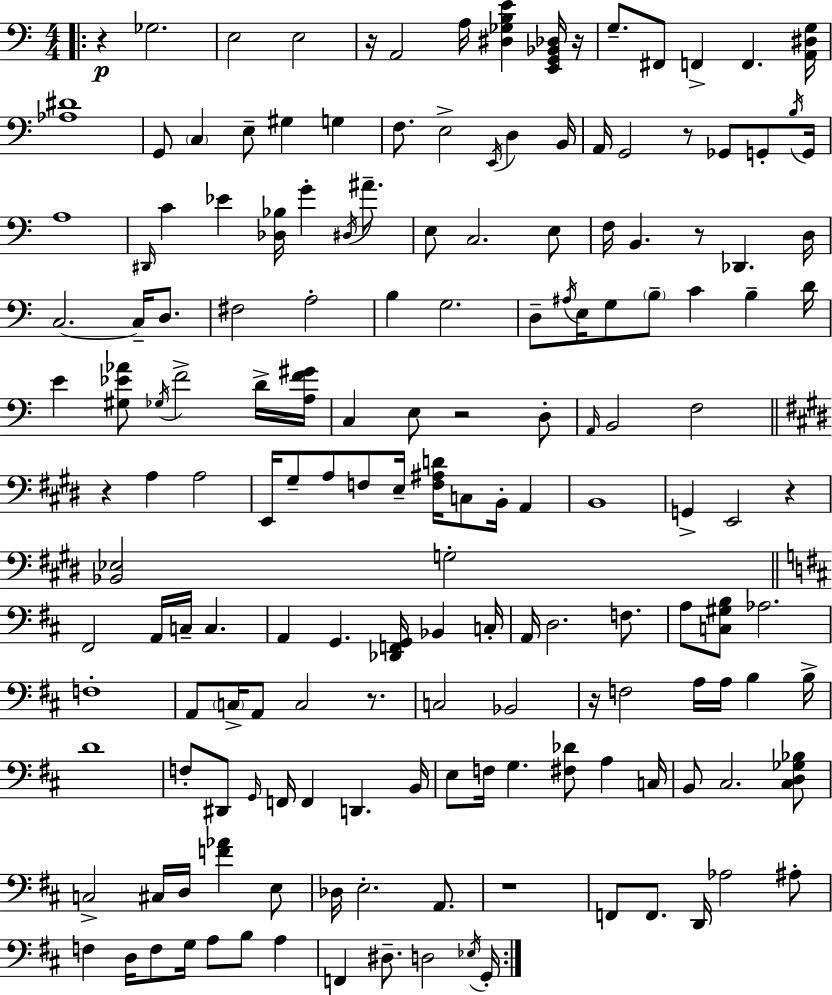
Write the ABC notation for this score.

X:1
T:
M:4/4
L:1/8
K:Am clef=bass
|: !p!z2 _G,6 | E,4 E,4 | z/2 A,,4 A,/2 [^D,_G,B,E]2 [E,,=G,,_B,,_D,]/2 z/2 | !tenuto!G,3/2 ^F,, !accent!=F,,2 =F,,3 [A,,^D,G,]/2 |
[_A,^D]8 | G,, C,2 !tenuto!E, ^G,2 =G,2 | F,3/2 !accent!E,4 {/E,,/2} D,2 B,,/2 | A,,/2 G,,4 z _G,, .=G,, {/B,/2} =G,,/2 |
A,8 | {^D,,/2} C2 _E2 [_D,_B,]/2 .G2 {/^D,/2} !tenuto!^A3/2 | E, C,6 E, | F,/2 B,,3 z _D,,3 =D,/2 |
C,6- !tenuto!C,/2 D,3/2 | ^F,4 .A,4 | B,2 G,6 | !tenuto!D, {/^A,/2} E,/2 G, !tenuto!B, C2 !tenuto!B,2 D/2 |
E2 [^G,_E_A] {/_G,/2} !accent!F4 !accent!D/2 [=A,F^G]/2 | C,2 E, z4 .D, | {A,,/2} B,,4 F,4 ||
K:E clef=bass
z2 A,2 A,4 | E,,/2 !tenuto!G, A, =F, !tenuto!E,/2 [=F,^A,=D]/2 =C, .B,,/2 =A,,2 | B,,8 | !accent!=G,,2 E,,4 z2 |
[_B,,_E,]4 .=G,4 ||
K:D clef=bass
F,,4 A,,/2 !tenuto!=C,/2 =C,3 | A,,2 G,,3 [_D,,=F,,G,,]/2 _B,,2 .=C,/2 | A,,/2 D,6 =F,3/2 | A, [=C,^G,B,] _A,6 |
.=F,8 | A,, !accent!=C,/2 A,, =C,4 z3/2 | =C,4 _B,,4 | z/2 =F,4 A,/2 A,/2 B,2 !accent!B,/2 |
D8 | .=F, ^D,, {G,,/2} =F,,/2 =F,,2 =D,,3 B,,/2 | E, =F,/2 G,3 [^F,_D] A,2 =C,/2 | B,, C,6 [C,D,_G,_B,] |
!accent!=C,4 ^C,/2 D,/2 [=F_A]2 E, | _D,/2 .E,6 A,,3/2 | z8 | =F,, =F,,3/2 D,,/2 _A,4 .^A, |
=F,2 D,/2 =F, G,/2 A, B, A,2 | =F,,2 !tenuto!^D,3/2 =D,4 {/_E,/2} .G,,/2 :|